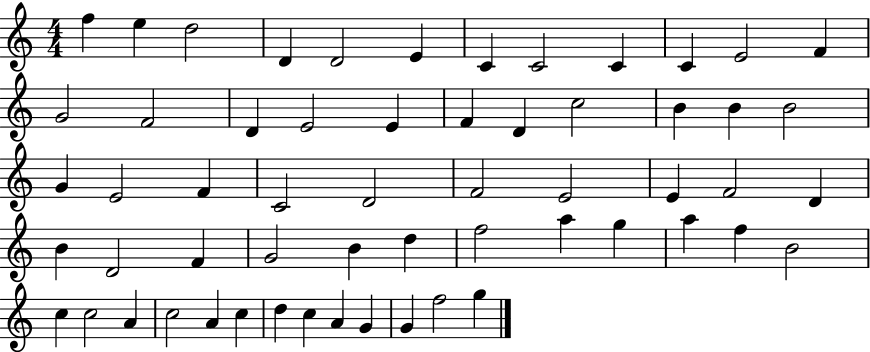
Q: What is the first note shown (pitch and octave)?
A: F5